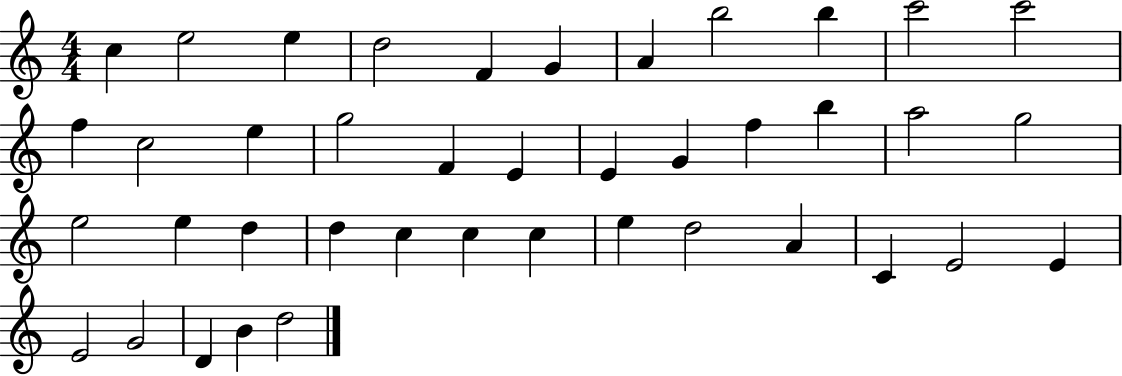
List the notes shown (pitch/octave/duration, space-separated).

C5/q E5/h E5/q D5/h F4/q G4/q A4/q B5/h B5/q C6/h C6/h F5/q C5/h E5/q G5/h F4/q E4/q E4/q G4/q F5/q B5/q A5/h G5/h E5/h E5/q D5/q D5/q C5/q C5/q C5/q E5/q D5/h A4/q C4/q E4/h E4/q E4/h G4/h D4/q B4/q D5/h